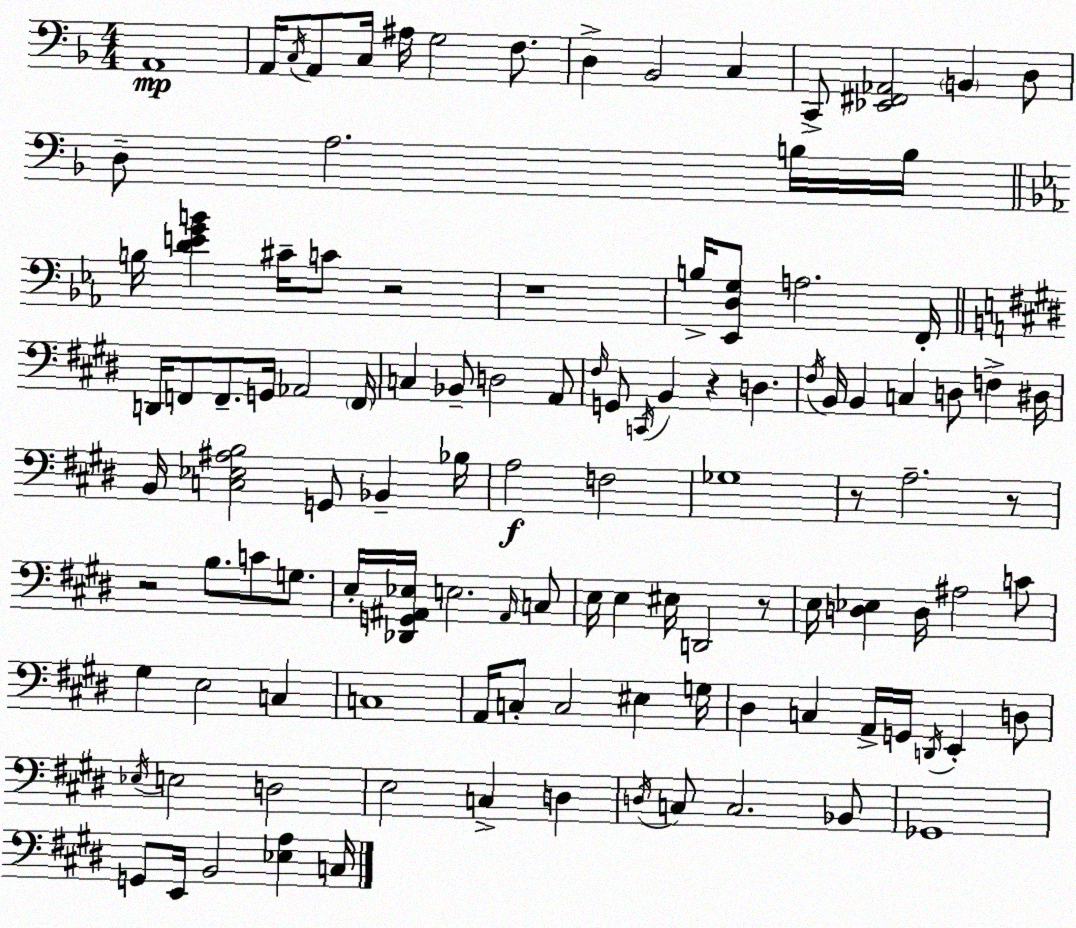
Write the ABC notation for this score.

X:1
T:
M:4/4
L:1/8
K:F clef=bass
!mp!A,,8 | A,,/2 {/C,/2} A,, C,/2 ^A,/2 G,4 F,3/2 | !accent!D,2 B,,4 C,2 | !accent!C,, [_E,,^F,,_A,,]4 =B,,2 D, |
!tenuto!D, A,6 =B,/2 =B,/2 ||
K:Cm clef=bass
=B,/2 [D=EG=B]2 !tenuto!^C/2 =C z4 | z8 | !accent!=B,/2 [E,,D,G,] =A,6 .F,,/2 ||
K:E clef=bass
=D,,/2 =F,, !tenuto!=F,,3/2 =G,,/2 _A,,4 =F,,/2 | =C,2 !tenuto!_B,, =D,4 A,, | {F,/2} =G,, {/=C,,/2} B,,2 z2 =D,3 | {/F,/2} B,,/2 B,,2 =C,2 =D, !accent!=F,2 ^D,/2 |
B,,/2 [=C,_E,^A,B,]4 =G,, !tenuto!_B,,2 _B,/2 | !f!A,4 =F,4 | _G,8 | z !tenuto!A,6 z |
z4 B,3/2 =C =G,3/2 | .E,/2 [_D,,=G,,^A,,_E,]/2 =E,6 {^A,,/2} =C, | E,/2 E,2 ^E,/2 =D,,4 z | E,/2 [=D,_E,]2 =D,/2 ^A,4 =C |
G,2 E,4 =C,2 | =C,8 | A,,/2 .=C, =C,4 ^E,2 =G,/2 | D,2 =C,2 !accent!A,,/2 =G,,/2 {/=D,,/2} .E,,2 =D, |
{/_E,/2} =E,4 =D,4 | E,4 !accent!=C,2 =D,2 | {/=D,/2} =C, =C,6 _B,, | _G,,8 |
=G,, E,,/2 B,,4 [_E,A,]2 =C,/2 |]